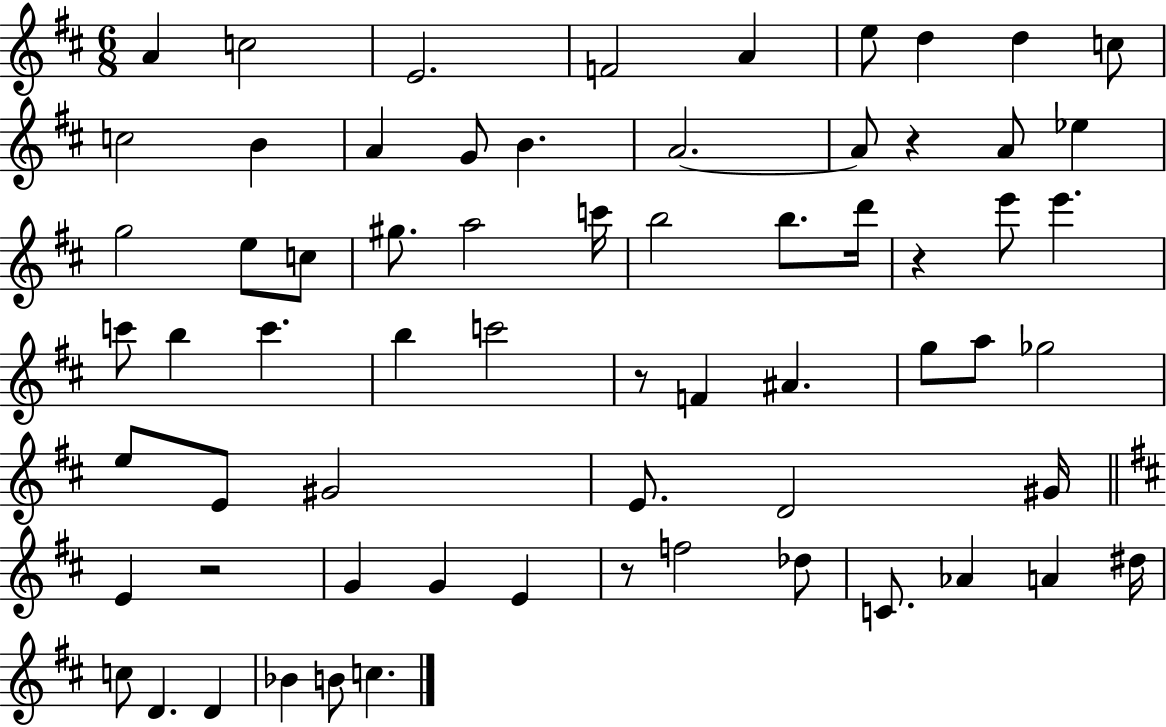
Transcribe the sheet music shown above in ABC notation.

X:1
T:
M:6/8
L:1/8
K:D
A2 =c4 | E6 | =F4 A2 | e d2 d2 =c |
=c4 B2 | A2 G B3 | A6- | A z2 A _e2 |
g4 e =c | ^g3/2 a4 =c'/2 | b4 b3/2 d'/2 | z2 e' e'3 |
=c' b2 =c'3 | b2 =c'4 | z =F2 ^A3 | g a _g4 |
e E ^G4 | E3/2 D4 ^G/2 ||
K:Bm
E2 z4 | G2 G2 E2 | z =f4 _d | =C3/2 _A2 =A2 ^d/2 |
=c D3 D2 | _B2 =B =c3 |]